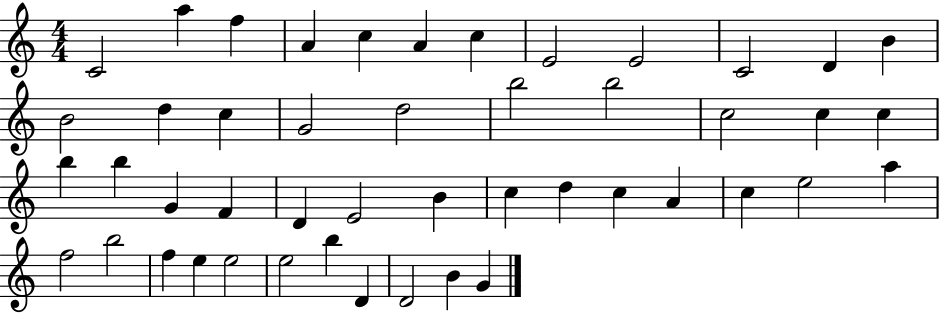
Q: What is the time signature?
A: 4/4